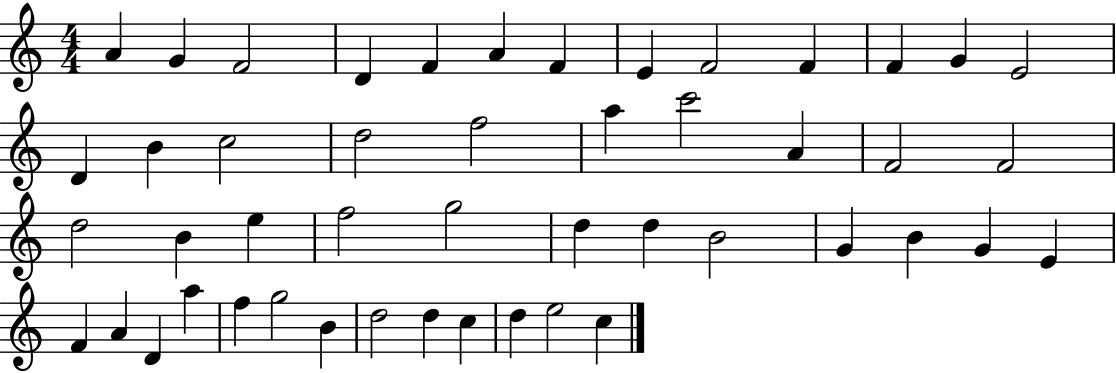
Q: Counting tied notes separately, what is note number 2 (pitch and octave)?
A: G4